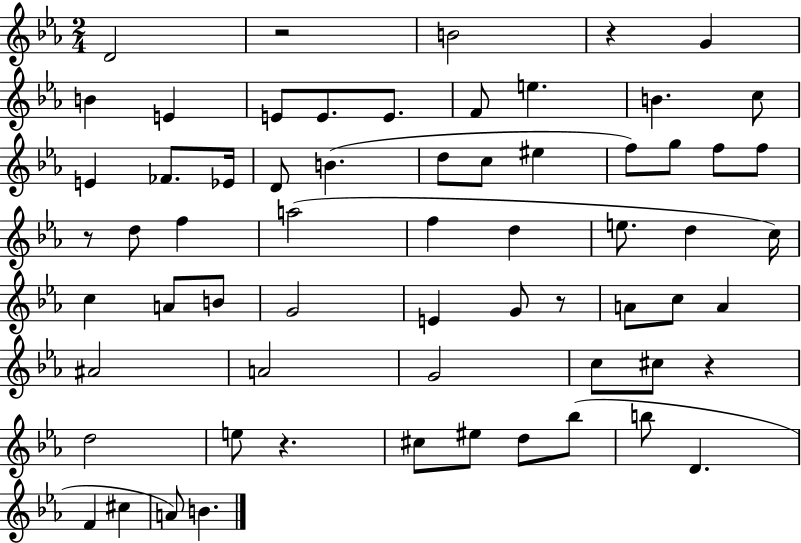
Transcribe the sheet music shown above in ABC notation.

X:1
T:
M:2/4
L:1/8
K:Eb
D4 | z4 | =B4 | z2 G2 |
=B2 =E2 | =E =E3/2 =E3/2 | F =e3 | =B3 c |
=E2 _F3/2 _E/2 | D (=B3 | d c ^e2 | f) g f f |
z d f2 | (=a4 | f2 d2 | =e3/2 d2 c/2) |
c2 =A =B | G4 | =E2 G z | =A c =A2 |
^A4 | =A4 | G4 | c ^c z2 |
d4 | =e z3 | ^c ^e d (b | =b D3 |
F2 ^c2 | =A) =B3 |]